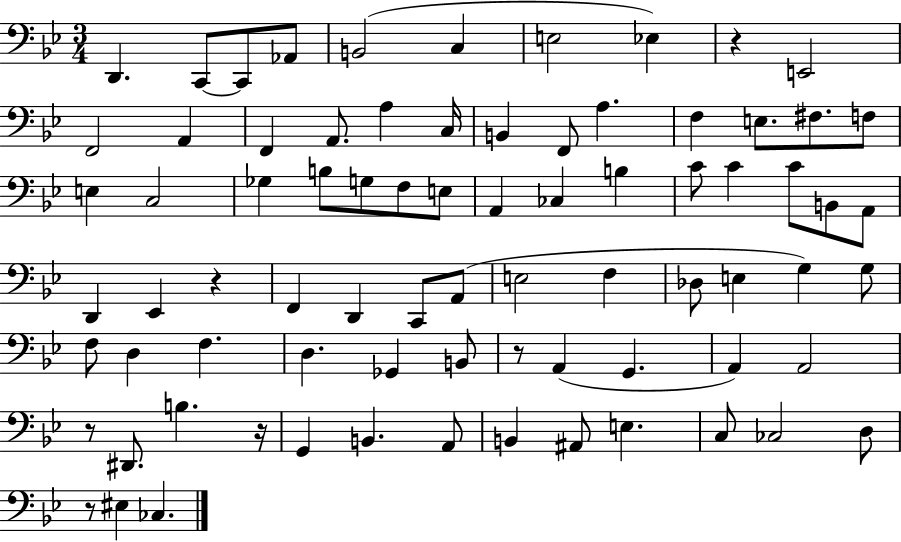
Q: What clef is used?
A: bass